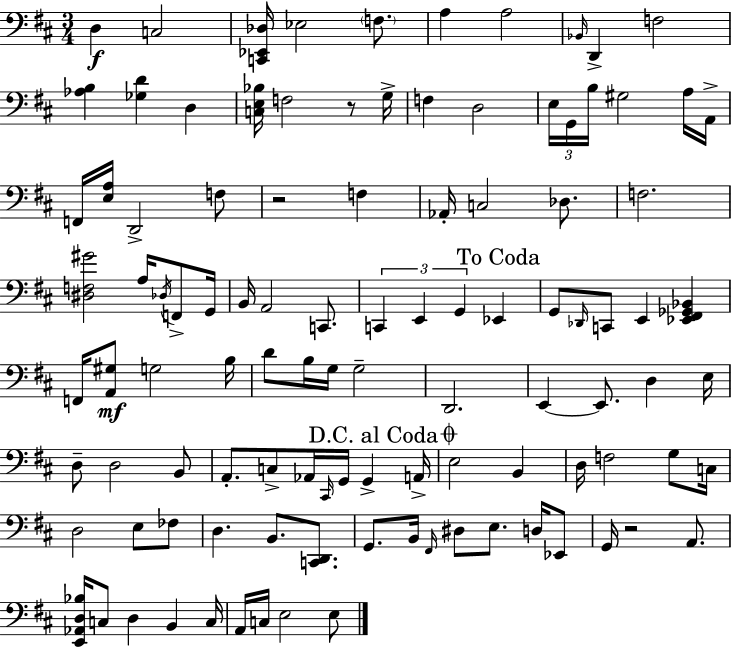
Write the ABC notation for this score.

X:1
T:
M:3/4
L:1/8
K:D clef=bass
!f!D,2 =C,4 | [=C,,_E,,_D,]/2 _E,4 =F,3/2 | A,2 A,4 | {_B,,/2} !accent!D,,2 =F,4 |
[_A,B,]2 [_G,D]2 D,2 | [=C,E,_B,]/2 =F,4 z !accent!G,/2 | =F,2 D,4 | (3E,/2 G,,/2 B,/2 ^G,4 A,/2 !accent!A,,/2 |
=F,,/2 [E,A,]/2 !accent!D,,4 =F, | z4 =F,2 | ._A,,/2 =C,4 _D,3/2 | =F,6 |
[^D,=F,^G]4 A,/2 {/_D,/2} !accent!=F,, =G,,/2 | B,,/2 A,,4 =C,,3/2 | (3=C,,2 E,,2 G,,2 _E,,2 "^To Coda"| G,, {_D,,/2} =C,, E,,2 [_E,,F,,_G,,_B,,]2 |
=F,,/2 !mf![A,,^G,] =G,4 B,/2 | D B,/2 G,/2 !tenuto!G,4 | D,,6 | E,,2- E,,3/2 D,2 E,/2 |
!tenuto!D, D,4 B,, | .A,,3/2 !accent!=C, _A,,/2 {^C,,/2} G,,/2 !accent!G,,2 !accent!=A,,/2 "^D.C. al Coda"| !coda!E,4 B,,2 | D,/2 =F,4 G, =C,/2 |
D,4 E, _F, | D,3 B,,3/2 [=C,,D,,]3/2 | G,,3/2 B,,/2 {F,,/2} ^D, E,3/2 =D,/2 _E,, | G,,/2 z4 A,,3/2 |
[E,,_A,,D,_B,]/2 =C, D,2 =B,,2 =C,/2 | A,,/2 =C,/2 E,4 E, |]